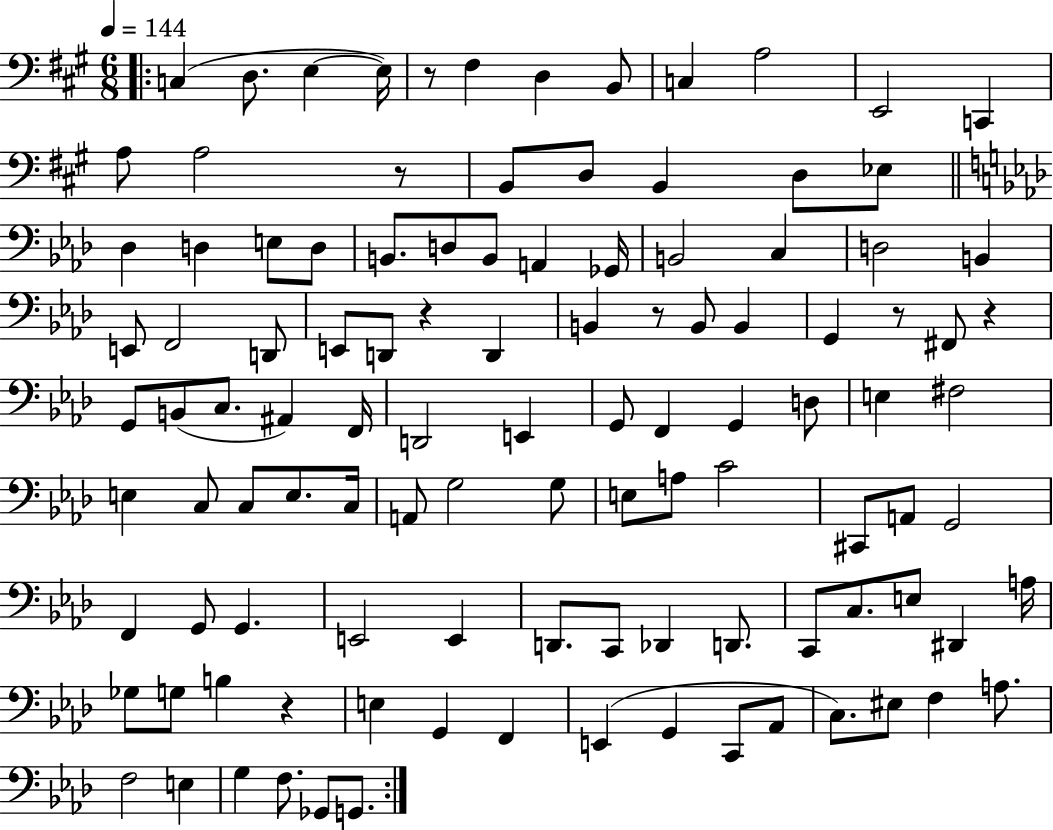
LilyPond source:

{
  \clef bass
  \numericTimeSignature
  \time 6/8
  \key a \major
  \tempo 4 = 144
  \repeat volta 2 { \bar ".|:" c4( d8. e4~ e16) | r8 fis4 d4 b,8 | c4 a2 | e,2 c,4 | \break a8 a2 r8 | b,8 d8 b,4 d8 ees8 | \bar "||" \break \key aes \major des4 d4 e8 d8 | b,8. d8 b,8 a,4 ges,16 | b,2 c4 | d2 b,4 | \break e,8 f,2 d,8 | e,8 d,8 r4 d,4 | b,4 r8 b,8 b,4 | g,4 r8 fis,8 r4 | \break g,8 b,8( c8. ais,4) f,16 | d,2 e,4 | g,8 f,4 g,4 d8 | e4 fis2 | \break e4 c8 c8 e8. c16 | a,8 g2 g8 | e8 a8 c'2 | cis,8 a,8 g,2 | \break f,4 g,8 g,4. | e,2 e,4 | d,8. c,8 des,4 d,8. | c,8 c8. e8 dis,4 a16 | \break ges8 g8 b4 r4 | e4 g,4 f,4 | e,4( g,4 c,8 aes,8 | c8.) eis8 f4 a8. | \break f2 e4 | g4 f8. ges,8 g,8. | }
}